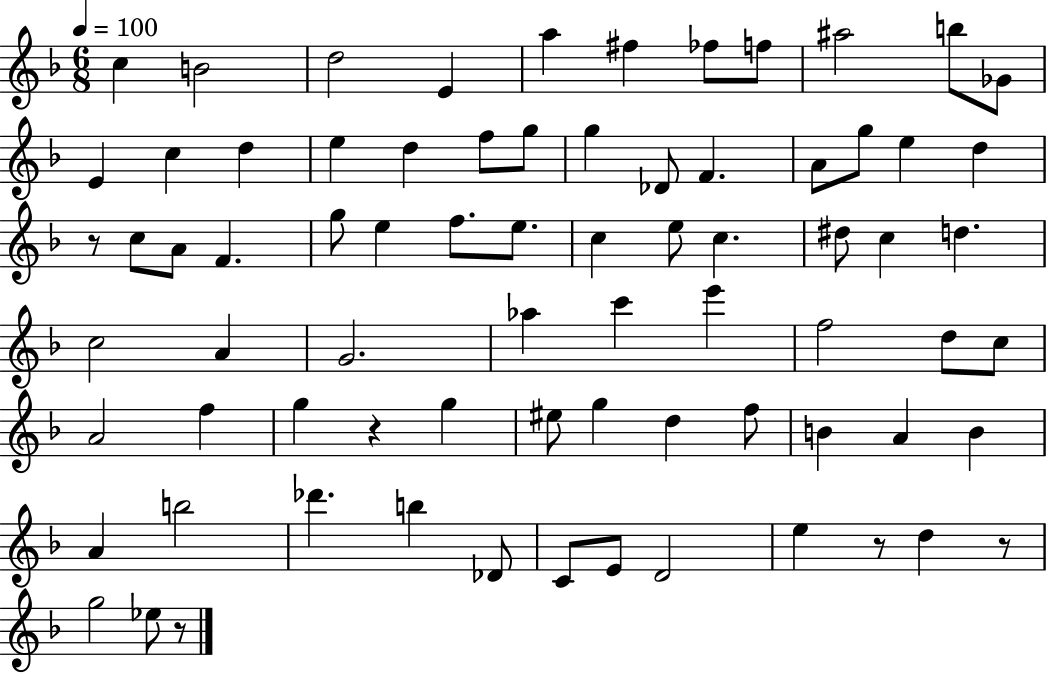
{
  \clef treble
  \numericTimeSignature
  \time 6/8
  \key f \major
  \tempo 4 = 100
  c''4 b'2 | d''2 e'4 | a''4 fis''4 fes''8 f''8 | ais''2 b''8 ges'8 | \break e'4 c''4 d''4 | e''4 d''4 f''8 g''8 | g''4 des'8 f'4. | a'8 g''8 e''4 d''4 | \break r8 c''8 a'8 f'4. | g''8 e''4 f''8. e''8. | c''4 e''8 c''4. | dis''8 c''4 d''4. | \break c''2 a'4 | g'2. | aes''4 c'''4 e'''4 | f''2 d''8 c''8 | \break a'2 f''4 | g''4 r4 g''4 | eis''8 g''4 d''4 f''8 | b'4 a'4 b'4 | \break a'4 b''2 | des'''4. b''4 des'8 | c'8 e'8 d'2 | e''4 r8 d''4 r8 | \break g''2 ees''8 r8 | \bar "|."
}